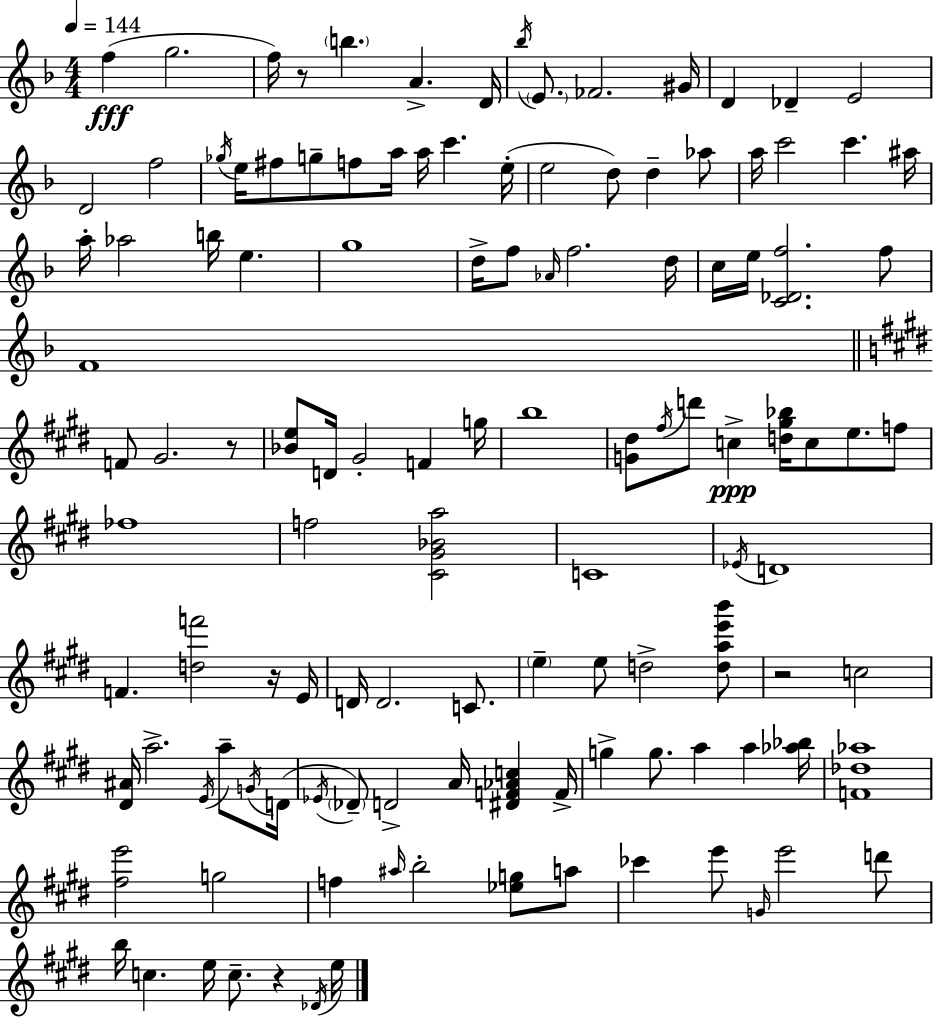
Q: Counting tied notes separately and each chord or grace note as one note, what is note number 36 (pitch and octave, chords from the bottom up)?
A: E5